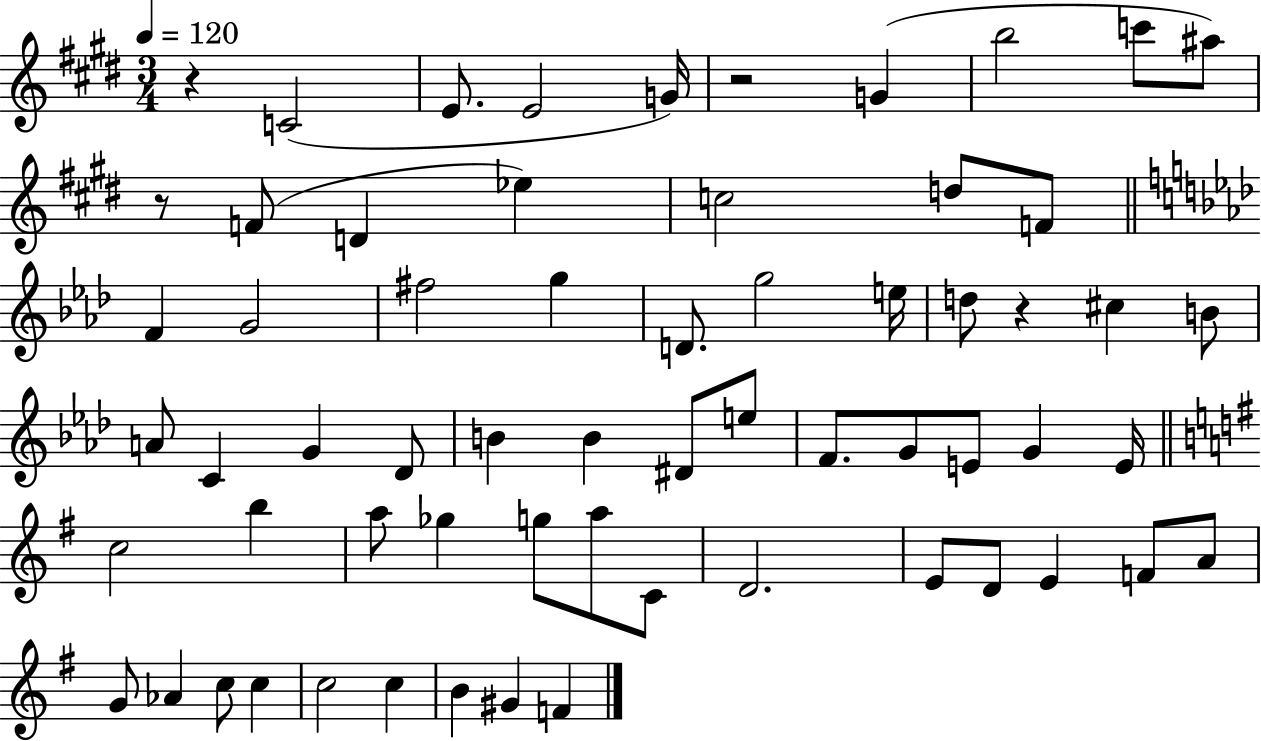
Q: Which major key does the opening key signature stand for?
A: E major